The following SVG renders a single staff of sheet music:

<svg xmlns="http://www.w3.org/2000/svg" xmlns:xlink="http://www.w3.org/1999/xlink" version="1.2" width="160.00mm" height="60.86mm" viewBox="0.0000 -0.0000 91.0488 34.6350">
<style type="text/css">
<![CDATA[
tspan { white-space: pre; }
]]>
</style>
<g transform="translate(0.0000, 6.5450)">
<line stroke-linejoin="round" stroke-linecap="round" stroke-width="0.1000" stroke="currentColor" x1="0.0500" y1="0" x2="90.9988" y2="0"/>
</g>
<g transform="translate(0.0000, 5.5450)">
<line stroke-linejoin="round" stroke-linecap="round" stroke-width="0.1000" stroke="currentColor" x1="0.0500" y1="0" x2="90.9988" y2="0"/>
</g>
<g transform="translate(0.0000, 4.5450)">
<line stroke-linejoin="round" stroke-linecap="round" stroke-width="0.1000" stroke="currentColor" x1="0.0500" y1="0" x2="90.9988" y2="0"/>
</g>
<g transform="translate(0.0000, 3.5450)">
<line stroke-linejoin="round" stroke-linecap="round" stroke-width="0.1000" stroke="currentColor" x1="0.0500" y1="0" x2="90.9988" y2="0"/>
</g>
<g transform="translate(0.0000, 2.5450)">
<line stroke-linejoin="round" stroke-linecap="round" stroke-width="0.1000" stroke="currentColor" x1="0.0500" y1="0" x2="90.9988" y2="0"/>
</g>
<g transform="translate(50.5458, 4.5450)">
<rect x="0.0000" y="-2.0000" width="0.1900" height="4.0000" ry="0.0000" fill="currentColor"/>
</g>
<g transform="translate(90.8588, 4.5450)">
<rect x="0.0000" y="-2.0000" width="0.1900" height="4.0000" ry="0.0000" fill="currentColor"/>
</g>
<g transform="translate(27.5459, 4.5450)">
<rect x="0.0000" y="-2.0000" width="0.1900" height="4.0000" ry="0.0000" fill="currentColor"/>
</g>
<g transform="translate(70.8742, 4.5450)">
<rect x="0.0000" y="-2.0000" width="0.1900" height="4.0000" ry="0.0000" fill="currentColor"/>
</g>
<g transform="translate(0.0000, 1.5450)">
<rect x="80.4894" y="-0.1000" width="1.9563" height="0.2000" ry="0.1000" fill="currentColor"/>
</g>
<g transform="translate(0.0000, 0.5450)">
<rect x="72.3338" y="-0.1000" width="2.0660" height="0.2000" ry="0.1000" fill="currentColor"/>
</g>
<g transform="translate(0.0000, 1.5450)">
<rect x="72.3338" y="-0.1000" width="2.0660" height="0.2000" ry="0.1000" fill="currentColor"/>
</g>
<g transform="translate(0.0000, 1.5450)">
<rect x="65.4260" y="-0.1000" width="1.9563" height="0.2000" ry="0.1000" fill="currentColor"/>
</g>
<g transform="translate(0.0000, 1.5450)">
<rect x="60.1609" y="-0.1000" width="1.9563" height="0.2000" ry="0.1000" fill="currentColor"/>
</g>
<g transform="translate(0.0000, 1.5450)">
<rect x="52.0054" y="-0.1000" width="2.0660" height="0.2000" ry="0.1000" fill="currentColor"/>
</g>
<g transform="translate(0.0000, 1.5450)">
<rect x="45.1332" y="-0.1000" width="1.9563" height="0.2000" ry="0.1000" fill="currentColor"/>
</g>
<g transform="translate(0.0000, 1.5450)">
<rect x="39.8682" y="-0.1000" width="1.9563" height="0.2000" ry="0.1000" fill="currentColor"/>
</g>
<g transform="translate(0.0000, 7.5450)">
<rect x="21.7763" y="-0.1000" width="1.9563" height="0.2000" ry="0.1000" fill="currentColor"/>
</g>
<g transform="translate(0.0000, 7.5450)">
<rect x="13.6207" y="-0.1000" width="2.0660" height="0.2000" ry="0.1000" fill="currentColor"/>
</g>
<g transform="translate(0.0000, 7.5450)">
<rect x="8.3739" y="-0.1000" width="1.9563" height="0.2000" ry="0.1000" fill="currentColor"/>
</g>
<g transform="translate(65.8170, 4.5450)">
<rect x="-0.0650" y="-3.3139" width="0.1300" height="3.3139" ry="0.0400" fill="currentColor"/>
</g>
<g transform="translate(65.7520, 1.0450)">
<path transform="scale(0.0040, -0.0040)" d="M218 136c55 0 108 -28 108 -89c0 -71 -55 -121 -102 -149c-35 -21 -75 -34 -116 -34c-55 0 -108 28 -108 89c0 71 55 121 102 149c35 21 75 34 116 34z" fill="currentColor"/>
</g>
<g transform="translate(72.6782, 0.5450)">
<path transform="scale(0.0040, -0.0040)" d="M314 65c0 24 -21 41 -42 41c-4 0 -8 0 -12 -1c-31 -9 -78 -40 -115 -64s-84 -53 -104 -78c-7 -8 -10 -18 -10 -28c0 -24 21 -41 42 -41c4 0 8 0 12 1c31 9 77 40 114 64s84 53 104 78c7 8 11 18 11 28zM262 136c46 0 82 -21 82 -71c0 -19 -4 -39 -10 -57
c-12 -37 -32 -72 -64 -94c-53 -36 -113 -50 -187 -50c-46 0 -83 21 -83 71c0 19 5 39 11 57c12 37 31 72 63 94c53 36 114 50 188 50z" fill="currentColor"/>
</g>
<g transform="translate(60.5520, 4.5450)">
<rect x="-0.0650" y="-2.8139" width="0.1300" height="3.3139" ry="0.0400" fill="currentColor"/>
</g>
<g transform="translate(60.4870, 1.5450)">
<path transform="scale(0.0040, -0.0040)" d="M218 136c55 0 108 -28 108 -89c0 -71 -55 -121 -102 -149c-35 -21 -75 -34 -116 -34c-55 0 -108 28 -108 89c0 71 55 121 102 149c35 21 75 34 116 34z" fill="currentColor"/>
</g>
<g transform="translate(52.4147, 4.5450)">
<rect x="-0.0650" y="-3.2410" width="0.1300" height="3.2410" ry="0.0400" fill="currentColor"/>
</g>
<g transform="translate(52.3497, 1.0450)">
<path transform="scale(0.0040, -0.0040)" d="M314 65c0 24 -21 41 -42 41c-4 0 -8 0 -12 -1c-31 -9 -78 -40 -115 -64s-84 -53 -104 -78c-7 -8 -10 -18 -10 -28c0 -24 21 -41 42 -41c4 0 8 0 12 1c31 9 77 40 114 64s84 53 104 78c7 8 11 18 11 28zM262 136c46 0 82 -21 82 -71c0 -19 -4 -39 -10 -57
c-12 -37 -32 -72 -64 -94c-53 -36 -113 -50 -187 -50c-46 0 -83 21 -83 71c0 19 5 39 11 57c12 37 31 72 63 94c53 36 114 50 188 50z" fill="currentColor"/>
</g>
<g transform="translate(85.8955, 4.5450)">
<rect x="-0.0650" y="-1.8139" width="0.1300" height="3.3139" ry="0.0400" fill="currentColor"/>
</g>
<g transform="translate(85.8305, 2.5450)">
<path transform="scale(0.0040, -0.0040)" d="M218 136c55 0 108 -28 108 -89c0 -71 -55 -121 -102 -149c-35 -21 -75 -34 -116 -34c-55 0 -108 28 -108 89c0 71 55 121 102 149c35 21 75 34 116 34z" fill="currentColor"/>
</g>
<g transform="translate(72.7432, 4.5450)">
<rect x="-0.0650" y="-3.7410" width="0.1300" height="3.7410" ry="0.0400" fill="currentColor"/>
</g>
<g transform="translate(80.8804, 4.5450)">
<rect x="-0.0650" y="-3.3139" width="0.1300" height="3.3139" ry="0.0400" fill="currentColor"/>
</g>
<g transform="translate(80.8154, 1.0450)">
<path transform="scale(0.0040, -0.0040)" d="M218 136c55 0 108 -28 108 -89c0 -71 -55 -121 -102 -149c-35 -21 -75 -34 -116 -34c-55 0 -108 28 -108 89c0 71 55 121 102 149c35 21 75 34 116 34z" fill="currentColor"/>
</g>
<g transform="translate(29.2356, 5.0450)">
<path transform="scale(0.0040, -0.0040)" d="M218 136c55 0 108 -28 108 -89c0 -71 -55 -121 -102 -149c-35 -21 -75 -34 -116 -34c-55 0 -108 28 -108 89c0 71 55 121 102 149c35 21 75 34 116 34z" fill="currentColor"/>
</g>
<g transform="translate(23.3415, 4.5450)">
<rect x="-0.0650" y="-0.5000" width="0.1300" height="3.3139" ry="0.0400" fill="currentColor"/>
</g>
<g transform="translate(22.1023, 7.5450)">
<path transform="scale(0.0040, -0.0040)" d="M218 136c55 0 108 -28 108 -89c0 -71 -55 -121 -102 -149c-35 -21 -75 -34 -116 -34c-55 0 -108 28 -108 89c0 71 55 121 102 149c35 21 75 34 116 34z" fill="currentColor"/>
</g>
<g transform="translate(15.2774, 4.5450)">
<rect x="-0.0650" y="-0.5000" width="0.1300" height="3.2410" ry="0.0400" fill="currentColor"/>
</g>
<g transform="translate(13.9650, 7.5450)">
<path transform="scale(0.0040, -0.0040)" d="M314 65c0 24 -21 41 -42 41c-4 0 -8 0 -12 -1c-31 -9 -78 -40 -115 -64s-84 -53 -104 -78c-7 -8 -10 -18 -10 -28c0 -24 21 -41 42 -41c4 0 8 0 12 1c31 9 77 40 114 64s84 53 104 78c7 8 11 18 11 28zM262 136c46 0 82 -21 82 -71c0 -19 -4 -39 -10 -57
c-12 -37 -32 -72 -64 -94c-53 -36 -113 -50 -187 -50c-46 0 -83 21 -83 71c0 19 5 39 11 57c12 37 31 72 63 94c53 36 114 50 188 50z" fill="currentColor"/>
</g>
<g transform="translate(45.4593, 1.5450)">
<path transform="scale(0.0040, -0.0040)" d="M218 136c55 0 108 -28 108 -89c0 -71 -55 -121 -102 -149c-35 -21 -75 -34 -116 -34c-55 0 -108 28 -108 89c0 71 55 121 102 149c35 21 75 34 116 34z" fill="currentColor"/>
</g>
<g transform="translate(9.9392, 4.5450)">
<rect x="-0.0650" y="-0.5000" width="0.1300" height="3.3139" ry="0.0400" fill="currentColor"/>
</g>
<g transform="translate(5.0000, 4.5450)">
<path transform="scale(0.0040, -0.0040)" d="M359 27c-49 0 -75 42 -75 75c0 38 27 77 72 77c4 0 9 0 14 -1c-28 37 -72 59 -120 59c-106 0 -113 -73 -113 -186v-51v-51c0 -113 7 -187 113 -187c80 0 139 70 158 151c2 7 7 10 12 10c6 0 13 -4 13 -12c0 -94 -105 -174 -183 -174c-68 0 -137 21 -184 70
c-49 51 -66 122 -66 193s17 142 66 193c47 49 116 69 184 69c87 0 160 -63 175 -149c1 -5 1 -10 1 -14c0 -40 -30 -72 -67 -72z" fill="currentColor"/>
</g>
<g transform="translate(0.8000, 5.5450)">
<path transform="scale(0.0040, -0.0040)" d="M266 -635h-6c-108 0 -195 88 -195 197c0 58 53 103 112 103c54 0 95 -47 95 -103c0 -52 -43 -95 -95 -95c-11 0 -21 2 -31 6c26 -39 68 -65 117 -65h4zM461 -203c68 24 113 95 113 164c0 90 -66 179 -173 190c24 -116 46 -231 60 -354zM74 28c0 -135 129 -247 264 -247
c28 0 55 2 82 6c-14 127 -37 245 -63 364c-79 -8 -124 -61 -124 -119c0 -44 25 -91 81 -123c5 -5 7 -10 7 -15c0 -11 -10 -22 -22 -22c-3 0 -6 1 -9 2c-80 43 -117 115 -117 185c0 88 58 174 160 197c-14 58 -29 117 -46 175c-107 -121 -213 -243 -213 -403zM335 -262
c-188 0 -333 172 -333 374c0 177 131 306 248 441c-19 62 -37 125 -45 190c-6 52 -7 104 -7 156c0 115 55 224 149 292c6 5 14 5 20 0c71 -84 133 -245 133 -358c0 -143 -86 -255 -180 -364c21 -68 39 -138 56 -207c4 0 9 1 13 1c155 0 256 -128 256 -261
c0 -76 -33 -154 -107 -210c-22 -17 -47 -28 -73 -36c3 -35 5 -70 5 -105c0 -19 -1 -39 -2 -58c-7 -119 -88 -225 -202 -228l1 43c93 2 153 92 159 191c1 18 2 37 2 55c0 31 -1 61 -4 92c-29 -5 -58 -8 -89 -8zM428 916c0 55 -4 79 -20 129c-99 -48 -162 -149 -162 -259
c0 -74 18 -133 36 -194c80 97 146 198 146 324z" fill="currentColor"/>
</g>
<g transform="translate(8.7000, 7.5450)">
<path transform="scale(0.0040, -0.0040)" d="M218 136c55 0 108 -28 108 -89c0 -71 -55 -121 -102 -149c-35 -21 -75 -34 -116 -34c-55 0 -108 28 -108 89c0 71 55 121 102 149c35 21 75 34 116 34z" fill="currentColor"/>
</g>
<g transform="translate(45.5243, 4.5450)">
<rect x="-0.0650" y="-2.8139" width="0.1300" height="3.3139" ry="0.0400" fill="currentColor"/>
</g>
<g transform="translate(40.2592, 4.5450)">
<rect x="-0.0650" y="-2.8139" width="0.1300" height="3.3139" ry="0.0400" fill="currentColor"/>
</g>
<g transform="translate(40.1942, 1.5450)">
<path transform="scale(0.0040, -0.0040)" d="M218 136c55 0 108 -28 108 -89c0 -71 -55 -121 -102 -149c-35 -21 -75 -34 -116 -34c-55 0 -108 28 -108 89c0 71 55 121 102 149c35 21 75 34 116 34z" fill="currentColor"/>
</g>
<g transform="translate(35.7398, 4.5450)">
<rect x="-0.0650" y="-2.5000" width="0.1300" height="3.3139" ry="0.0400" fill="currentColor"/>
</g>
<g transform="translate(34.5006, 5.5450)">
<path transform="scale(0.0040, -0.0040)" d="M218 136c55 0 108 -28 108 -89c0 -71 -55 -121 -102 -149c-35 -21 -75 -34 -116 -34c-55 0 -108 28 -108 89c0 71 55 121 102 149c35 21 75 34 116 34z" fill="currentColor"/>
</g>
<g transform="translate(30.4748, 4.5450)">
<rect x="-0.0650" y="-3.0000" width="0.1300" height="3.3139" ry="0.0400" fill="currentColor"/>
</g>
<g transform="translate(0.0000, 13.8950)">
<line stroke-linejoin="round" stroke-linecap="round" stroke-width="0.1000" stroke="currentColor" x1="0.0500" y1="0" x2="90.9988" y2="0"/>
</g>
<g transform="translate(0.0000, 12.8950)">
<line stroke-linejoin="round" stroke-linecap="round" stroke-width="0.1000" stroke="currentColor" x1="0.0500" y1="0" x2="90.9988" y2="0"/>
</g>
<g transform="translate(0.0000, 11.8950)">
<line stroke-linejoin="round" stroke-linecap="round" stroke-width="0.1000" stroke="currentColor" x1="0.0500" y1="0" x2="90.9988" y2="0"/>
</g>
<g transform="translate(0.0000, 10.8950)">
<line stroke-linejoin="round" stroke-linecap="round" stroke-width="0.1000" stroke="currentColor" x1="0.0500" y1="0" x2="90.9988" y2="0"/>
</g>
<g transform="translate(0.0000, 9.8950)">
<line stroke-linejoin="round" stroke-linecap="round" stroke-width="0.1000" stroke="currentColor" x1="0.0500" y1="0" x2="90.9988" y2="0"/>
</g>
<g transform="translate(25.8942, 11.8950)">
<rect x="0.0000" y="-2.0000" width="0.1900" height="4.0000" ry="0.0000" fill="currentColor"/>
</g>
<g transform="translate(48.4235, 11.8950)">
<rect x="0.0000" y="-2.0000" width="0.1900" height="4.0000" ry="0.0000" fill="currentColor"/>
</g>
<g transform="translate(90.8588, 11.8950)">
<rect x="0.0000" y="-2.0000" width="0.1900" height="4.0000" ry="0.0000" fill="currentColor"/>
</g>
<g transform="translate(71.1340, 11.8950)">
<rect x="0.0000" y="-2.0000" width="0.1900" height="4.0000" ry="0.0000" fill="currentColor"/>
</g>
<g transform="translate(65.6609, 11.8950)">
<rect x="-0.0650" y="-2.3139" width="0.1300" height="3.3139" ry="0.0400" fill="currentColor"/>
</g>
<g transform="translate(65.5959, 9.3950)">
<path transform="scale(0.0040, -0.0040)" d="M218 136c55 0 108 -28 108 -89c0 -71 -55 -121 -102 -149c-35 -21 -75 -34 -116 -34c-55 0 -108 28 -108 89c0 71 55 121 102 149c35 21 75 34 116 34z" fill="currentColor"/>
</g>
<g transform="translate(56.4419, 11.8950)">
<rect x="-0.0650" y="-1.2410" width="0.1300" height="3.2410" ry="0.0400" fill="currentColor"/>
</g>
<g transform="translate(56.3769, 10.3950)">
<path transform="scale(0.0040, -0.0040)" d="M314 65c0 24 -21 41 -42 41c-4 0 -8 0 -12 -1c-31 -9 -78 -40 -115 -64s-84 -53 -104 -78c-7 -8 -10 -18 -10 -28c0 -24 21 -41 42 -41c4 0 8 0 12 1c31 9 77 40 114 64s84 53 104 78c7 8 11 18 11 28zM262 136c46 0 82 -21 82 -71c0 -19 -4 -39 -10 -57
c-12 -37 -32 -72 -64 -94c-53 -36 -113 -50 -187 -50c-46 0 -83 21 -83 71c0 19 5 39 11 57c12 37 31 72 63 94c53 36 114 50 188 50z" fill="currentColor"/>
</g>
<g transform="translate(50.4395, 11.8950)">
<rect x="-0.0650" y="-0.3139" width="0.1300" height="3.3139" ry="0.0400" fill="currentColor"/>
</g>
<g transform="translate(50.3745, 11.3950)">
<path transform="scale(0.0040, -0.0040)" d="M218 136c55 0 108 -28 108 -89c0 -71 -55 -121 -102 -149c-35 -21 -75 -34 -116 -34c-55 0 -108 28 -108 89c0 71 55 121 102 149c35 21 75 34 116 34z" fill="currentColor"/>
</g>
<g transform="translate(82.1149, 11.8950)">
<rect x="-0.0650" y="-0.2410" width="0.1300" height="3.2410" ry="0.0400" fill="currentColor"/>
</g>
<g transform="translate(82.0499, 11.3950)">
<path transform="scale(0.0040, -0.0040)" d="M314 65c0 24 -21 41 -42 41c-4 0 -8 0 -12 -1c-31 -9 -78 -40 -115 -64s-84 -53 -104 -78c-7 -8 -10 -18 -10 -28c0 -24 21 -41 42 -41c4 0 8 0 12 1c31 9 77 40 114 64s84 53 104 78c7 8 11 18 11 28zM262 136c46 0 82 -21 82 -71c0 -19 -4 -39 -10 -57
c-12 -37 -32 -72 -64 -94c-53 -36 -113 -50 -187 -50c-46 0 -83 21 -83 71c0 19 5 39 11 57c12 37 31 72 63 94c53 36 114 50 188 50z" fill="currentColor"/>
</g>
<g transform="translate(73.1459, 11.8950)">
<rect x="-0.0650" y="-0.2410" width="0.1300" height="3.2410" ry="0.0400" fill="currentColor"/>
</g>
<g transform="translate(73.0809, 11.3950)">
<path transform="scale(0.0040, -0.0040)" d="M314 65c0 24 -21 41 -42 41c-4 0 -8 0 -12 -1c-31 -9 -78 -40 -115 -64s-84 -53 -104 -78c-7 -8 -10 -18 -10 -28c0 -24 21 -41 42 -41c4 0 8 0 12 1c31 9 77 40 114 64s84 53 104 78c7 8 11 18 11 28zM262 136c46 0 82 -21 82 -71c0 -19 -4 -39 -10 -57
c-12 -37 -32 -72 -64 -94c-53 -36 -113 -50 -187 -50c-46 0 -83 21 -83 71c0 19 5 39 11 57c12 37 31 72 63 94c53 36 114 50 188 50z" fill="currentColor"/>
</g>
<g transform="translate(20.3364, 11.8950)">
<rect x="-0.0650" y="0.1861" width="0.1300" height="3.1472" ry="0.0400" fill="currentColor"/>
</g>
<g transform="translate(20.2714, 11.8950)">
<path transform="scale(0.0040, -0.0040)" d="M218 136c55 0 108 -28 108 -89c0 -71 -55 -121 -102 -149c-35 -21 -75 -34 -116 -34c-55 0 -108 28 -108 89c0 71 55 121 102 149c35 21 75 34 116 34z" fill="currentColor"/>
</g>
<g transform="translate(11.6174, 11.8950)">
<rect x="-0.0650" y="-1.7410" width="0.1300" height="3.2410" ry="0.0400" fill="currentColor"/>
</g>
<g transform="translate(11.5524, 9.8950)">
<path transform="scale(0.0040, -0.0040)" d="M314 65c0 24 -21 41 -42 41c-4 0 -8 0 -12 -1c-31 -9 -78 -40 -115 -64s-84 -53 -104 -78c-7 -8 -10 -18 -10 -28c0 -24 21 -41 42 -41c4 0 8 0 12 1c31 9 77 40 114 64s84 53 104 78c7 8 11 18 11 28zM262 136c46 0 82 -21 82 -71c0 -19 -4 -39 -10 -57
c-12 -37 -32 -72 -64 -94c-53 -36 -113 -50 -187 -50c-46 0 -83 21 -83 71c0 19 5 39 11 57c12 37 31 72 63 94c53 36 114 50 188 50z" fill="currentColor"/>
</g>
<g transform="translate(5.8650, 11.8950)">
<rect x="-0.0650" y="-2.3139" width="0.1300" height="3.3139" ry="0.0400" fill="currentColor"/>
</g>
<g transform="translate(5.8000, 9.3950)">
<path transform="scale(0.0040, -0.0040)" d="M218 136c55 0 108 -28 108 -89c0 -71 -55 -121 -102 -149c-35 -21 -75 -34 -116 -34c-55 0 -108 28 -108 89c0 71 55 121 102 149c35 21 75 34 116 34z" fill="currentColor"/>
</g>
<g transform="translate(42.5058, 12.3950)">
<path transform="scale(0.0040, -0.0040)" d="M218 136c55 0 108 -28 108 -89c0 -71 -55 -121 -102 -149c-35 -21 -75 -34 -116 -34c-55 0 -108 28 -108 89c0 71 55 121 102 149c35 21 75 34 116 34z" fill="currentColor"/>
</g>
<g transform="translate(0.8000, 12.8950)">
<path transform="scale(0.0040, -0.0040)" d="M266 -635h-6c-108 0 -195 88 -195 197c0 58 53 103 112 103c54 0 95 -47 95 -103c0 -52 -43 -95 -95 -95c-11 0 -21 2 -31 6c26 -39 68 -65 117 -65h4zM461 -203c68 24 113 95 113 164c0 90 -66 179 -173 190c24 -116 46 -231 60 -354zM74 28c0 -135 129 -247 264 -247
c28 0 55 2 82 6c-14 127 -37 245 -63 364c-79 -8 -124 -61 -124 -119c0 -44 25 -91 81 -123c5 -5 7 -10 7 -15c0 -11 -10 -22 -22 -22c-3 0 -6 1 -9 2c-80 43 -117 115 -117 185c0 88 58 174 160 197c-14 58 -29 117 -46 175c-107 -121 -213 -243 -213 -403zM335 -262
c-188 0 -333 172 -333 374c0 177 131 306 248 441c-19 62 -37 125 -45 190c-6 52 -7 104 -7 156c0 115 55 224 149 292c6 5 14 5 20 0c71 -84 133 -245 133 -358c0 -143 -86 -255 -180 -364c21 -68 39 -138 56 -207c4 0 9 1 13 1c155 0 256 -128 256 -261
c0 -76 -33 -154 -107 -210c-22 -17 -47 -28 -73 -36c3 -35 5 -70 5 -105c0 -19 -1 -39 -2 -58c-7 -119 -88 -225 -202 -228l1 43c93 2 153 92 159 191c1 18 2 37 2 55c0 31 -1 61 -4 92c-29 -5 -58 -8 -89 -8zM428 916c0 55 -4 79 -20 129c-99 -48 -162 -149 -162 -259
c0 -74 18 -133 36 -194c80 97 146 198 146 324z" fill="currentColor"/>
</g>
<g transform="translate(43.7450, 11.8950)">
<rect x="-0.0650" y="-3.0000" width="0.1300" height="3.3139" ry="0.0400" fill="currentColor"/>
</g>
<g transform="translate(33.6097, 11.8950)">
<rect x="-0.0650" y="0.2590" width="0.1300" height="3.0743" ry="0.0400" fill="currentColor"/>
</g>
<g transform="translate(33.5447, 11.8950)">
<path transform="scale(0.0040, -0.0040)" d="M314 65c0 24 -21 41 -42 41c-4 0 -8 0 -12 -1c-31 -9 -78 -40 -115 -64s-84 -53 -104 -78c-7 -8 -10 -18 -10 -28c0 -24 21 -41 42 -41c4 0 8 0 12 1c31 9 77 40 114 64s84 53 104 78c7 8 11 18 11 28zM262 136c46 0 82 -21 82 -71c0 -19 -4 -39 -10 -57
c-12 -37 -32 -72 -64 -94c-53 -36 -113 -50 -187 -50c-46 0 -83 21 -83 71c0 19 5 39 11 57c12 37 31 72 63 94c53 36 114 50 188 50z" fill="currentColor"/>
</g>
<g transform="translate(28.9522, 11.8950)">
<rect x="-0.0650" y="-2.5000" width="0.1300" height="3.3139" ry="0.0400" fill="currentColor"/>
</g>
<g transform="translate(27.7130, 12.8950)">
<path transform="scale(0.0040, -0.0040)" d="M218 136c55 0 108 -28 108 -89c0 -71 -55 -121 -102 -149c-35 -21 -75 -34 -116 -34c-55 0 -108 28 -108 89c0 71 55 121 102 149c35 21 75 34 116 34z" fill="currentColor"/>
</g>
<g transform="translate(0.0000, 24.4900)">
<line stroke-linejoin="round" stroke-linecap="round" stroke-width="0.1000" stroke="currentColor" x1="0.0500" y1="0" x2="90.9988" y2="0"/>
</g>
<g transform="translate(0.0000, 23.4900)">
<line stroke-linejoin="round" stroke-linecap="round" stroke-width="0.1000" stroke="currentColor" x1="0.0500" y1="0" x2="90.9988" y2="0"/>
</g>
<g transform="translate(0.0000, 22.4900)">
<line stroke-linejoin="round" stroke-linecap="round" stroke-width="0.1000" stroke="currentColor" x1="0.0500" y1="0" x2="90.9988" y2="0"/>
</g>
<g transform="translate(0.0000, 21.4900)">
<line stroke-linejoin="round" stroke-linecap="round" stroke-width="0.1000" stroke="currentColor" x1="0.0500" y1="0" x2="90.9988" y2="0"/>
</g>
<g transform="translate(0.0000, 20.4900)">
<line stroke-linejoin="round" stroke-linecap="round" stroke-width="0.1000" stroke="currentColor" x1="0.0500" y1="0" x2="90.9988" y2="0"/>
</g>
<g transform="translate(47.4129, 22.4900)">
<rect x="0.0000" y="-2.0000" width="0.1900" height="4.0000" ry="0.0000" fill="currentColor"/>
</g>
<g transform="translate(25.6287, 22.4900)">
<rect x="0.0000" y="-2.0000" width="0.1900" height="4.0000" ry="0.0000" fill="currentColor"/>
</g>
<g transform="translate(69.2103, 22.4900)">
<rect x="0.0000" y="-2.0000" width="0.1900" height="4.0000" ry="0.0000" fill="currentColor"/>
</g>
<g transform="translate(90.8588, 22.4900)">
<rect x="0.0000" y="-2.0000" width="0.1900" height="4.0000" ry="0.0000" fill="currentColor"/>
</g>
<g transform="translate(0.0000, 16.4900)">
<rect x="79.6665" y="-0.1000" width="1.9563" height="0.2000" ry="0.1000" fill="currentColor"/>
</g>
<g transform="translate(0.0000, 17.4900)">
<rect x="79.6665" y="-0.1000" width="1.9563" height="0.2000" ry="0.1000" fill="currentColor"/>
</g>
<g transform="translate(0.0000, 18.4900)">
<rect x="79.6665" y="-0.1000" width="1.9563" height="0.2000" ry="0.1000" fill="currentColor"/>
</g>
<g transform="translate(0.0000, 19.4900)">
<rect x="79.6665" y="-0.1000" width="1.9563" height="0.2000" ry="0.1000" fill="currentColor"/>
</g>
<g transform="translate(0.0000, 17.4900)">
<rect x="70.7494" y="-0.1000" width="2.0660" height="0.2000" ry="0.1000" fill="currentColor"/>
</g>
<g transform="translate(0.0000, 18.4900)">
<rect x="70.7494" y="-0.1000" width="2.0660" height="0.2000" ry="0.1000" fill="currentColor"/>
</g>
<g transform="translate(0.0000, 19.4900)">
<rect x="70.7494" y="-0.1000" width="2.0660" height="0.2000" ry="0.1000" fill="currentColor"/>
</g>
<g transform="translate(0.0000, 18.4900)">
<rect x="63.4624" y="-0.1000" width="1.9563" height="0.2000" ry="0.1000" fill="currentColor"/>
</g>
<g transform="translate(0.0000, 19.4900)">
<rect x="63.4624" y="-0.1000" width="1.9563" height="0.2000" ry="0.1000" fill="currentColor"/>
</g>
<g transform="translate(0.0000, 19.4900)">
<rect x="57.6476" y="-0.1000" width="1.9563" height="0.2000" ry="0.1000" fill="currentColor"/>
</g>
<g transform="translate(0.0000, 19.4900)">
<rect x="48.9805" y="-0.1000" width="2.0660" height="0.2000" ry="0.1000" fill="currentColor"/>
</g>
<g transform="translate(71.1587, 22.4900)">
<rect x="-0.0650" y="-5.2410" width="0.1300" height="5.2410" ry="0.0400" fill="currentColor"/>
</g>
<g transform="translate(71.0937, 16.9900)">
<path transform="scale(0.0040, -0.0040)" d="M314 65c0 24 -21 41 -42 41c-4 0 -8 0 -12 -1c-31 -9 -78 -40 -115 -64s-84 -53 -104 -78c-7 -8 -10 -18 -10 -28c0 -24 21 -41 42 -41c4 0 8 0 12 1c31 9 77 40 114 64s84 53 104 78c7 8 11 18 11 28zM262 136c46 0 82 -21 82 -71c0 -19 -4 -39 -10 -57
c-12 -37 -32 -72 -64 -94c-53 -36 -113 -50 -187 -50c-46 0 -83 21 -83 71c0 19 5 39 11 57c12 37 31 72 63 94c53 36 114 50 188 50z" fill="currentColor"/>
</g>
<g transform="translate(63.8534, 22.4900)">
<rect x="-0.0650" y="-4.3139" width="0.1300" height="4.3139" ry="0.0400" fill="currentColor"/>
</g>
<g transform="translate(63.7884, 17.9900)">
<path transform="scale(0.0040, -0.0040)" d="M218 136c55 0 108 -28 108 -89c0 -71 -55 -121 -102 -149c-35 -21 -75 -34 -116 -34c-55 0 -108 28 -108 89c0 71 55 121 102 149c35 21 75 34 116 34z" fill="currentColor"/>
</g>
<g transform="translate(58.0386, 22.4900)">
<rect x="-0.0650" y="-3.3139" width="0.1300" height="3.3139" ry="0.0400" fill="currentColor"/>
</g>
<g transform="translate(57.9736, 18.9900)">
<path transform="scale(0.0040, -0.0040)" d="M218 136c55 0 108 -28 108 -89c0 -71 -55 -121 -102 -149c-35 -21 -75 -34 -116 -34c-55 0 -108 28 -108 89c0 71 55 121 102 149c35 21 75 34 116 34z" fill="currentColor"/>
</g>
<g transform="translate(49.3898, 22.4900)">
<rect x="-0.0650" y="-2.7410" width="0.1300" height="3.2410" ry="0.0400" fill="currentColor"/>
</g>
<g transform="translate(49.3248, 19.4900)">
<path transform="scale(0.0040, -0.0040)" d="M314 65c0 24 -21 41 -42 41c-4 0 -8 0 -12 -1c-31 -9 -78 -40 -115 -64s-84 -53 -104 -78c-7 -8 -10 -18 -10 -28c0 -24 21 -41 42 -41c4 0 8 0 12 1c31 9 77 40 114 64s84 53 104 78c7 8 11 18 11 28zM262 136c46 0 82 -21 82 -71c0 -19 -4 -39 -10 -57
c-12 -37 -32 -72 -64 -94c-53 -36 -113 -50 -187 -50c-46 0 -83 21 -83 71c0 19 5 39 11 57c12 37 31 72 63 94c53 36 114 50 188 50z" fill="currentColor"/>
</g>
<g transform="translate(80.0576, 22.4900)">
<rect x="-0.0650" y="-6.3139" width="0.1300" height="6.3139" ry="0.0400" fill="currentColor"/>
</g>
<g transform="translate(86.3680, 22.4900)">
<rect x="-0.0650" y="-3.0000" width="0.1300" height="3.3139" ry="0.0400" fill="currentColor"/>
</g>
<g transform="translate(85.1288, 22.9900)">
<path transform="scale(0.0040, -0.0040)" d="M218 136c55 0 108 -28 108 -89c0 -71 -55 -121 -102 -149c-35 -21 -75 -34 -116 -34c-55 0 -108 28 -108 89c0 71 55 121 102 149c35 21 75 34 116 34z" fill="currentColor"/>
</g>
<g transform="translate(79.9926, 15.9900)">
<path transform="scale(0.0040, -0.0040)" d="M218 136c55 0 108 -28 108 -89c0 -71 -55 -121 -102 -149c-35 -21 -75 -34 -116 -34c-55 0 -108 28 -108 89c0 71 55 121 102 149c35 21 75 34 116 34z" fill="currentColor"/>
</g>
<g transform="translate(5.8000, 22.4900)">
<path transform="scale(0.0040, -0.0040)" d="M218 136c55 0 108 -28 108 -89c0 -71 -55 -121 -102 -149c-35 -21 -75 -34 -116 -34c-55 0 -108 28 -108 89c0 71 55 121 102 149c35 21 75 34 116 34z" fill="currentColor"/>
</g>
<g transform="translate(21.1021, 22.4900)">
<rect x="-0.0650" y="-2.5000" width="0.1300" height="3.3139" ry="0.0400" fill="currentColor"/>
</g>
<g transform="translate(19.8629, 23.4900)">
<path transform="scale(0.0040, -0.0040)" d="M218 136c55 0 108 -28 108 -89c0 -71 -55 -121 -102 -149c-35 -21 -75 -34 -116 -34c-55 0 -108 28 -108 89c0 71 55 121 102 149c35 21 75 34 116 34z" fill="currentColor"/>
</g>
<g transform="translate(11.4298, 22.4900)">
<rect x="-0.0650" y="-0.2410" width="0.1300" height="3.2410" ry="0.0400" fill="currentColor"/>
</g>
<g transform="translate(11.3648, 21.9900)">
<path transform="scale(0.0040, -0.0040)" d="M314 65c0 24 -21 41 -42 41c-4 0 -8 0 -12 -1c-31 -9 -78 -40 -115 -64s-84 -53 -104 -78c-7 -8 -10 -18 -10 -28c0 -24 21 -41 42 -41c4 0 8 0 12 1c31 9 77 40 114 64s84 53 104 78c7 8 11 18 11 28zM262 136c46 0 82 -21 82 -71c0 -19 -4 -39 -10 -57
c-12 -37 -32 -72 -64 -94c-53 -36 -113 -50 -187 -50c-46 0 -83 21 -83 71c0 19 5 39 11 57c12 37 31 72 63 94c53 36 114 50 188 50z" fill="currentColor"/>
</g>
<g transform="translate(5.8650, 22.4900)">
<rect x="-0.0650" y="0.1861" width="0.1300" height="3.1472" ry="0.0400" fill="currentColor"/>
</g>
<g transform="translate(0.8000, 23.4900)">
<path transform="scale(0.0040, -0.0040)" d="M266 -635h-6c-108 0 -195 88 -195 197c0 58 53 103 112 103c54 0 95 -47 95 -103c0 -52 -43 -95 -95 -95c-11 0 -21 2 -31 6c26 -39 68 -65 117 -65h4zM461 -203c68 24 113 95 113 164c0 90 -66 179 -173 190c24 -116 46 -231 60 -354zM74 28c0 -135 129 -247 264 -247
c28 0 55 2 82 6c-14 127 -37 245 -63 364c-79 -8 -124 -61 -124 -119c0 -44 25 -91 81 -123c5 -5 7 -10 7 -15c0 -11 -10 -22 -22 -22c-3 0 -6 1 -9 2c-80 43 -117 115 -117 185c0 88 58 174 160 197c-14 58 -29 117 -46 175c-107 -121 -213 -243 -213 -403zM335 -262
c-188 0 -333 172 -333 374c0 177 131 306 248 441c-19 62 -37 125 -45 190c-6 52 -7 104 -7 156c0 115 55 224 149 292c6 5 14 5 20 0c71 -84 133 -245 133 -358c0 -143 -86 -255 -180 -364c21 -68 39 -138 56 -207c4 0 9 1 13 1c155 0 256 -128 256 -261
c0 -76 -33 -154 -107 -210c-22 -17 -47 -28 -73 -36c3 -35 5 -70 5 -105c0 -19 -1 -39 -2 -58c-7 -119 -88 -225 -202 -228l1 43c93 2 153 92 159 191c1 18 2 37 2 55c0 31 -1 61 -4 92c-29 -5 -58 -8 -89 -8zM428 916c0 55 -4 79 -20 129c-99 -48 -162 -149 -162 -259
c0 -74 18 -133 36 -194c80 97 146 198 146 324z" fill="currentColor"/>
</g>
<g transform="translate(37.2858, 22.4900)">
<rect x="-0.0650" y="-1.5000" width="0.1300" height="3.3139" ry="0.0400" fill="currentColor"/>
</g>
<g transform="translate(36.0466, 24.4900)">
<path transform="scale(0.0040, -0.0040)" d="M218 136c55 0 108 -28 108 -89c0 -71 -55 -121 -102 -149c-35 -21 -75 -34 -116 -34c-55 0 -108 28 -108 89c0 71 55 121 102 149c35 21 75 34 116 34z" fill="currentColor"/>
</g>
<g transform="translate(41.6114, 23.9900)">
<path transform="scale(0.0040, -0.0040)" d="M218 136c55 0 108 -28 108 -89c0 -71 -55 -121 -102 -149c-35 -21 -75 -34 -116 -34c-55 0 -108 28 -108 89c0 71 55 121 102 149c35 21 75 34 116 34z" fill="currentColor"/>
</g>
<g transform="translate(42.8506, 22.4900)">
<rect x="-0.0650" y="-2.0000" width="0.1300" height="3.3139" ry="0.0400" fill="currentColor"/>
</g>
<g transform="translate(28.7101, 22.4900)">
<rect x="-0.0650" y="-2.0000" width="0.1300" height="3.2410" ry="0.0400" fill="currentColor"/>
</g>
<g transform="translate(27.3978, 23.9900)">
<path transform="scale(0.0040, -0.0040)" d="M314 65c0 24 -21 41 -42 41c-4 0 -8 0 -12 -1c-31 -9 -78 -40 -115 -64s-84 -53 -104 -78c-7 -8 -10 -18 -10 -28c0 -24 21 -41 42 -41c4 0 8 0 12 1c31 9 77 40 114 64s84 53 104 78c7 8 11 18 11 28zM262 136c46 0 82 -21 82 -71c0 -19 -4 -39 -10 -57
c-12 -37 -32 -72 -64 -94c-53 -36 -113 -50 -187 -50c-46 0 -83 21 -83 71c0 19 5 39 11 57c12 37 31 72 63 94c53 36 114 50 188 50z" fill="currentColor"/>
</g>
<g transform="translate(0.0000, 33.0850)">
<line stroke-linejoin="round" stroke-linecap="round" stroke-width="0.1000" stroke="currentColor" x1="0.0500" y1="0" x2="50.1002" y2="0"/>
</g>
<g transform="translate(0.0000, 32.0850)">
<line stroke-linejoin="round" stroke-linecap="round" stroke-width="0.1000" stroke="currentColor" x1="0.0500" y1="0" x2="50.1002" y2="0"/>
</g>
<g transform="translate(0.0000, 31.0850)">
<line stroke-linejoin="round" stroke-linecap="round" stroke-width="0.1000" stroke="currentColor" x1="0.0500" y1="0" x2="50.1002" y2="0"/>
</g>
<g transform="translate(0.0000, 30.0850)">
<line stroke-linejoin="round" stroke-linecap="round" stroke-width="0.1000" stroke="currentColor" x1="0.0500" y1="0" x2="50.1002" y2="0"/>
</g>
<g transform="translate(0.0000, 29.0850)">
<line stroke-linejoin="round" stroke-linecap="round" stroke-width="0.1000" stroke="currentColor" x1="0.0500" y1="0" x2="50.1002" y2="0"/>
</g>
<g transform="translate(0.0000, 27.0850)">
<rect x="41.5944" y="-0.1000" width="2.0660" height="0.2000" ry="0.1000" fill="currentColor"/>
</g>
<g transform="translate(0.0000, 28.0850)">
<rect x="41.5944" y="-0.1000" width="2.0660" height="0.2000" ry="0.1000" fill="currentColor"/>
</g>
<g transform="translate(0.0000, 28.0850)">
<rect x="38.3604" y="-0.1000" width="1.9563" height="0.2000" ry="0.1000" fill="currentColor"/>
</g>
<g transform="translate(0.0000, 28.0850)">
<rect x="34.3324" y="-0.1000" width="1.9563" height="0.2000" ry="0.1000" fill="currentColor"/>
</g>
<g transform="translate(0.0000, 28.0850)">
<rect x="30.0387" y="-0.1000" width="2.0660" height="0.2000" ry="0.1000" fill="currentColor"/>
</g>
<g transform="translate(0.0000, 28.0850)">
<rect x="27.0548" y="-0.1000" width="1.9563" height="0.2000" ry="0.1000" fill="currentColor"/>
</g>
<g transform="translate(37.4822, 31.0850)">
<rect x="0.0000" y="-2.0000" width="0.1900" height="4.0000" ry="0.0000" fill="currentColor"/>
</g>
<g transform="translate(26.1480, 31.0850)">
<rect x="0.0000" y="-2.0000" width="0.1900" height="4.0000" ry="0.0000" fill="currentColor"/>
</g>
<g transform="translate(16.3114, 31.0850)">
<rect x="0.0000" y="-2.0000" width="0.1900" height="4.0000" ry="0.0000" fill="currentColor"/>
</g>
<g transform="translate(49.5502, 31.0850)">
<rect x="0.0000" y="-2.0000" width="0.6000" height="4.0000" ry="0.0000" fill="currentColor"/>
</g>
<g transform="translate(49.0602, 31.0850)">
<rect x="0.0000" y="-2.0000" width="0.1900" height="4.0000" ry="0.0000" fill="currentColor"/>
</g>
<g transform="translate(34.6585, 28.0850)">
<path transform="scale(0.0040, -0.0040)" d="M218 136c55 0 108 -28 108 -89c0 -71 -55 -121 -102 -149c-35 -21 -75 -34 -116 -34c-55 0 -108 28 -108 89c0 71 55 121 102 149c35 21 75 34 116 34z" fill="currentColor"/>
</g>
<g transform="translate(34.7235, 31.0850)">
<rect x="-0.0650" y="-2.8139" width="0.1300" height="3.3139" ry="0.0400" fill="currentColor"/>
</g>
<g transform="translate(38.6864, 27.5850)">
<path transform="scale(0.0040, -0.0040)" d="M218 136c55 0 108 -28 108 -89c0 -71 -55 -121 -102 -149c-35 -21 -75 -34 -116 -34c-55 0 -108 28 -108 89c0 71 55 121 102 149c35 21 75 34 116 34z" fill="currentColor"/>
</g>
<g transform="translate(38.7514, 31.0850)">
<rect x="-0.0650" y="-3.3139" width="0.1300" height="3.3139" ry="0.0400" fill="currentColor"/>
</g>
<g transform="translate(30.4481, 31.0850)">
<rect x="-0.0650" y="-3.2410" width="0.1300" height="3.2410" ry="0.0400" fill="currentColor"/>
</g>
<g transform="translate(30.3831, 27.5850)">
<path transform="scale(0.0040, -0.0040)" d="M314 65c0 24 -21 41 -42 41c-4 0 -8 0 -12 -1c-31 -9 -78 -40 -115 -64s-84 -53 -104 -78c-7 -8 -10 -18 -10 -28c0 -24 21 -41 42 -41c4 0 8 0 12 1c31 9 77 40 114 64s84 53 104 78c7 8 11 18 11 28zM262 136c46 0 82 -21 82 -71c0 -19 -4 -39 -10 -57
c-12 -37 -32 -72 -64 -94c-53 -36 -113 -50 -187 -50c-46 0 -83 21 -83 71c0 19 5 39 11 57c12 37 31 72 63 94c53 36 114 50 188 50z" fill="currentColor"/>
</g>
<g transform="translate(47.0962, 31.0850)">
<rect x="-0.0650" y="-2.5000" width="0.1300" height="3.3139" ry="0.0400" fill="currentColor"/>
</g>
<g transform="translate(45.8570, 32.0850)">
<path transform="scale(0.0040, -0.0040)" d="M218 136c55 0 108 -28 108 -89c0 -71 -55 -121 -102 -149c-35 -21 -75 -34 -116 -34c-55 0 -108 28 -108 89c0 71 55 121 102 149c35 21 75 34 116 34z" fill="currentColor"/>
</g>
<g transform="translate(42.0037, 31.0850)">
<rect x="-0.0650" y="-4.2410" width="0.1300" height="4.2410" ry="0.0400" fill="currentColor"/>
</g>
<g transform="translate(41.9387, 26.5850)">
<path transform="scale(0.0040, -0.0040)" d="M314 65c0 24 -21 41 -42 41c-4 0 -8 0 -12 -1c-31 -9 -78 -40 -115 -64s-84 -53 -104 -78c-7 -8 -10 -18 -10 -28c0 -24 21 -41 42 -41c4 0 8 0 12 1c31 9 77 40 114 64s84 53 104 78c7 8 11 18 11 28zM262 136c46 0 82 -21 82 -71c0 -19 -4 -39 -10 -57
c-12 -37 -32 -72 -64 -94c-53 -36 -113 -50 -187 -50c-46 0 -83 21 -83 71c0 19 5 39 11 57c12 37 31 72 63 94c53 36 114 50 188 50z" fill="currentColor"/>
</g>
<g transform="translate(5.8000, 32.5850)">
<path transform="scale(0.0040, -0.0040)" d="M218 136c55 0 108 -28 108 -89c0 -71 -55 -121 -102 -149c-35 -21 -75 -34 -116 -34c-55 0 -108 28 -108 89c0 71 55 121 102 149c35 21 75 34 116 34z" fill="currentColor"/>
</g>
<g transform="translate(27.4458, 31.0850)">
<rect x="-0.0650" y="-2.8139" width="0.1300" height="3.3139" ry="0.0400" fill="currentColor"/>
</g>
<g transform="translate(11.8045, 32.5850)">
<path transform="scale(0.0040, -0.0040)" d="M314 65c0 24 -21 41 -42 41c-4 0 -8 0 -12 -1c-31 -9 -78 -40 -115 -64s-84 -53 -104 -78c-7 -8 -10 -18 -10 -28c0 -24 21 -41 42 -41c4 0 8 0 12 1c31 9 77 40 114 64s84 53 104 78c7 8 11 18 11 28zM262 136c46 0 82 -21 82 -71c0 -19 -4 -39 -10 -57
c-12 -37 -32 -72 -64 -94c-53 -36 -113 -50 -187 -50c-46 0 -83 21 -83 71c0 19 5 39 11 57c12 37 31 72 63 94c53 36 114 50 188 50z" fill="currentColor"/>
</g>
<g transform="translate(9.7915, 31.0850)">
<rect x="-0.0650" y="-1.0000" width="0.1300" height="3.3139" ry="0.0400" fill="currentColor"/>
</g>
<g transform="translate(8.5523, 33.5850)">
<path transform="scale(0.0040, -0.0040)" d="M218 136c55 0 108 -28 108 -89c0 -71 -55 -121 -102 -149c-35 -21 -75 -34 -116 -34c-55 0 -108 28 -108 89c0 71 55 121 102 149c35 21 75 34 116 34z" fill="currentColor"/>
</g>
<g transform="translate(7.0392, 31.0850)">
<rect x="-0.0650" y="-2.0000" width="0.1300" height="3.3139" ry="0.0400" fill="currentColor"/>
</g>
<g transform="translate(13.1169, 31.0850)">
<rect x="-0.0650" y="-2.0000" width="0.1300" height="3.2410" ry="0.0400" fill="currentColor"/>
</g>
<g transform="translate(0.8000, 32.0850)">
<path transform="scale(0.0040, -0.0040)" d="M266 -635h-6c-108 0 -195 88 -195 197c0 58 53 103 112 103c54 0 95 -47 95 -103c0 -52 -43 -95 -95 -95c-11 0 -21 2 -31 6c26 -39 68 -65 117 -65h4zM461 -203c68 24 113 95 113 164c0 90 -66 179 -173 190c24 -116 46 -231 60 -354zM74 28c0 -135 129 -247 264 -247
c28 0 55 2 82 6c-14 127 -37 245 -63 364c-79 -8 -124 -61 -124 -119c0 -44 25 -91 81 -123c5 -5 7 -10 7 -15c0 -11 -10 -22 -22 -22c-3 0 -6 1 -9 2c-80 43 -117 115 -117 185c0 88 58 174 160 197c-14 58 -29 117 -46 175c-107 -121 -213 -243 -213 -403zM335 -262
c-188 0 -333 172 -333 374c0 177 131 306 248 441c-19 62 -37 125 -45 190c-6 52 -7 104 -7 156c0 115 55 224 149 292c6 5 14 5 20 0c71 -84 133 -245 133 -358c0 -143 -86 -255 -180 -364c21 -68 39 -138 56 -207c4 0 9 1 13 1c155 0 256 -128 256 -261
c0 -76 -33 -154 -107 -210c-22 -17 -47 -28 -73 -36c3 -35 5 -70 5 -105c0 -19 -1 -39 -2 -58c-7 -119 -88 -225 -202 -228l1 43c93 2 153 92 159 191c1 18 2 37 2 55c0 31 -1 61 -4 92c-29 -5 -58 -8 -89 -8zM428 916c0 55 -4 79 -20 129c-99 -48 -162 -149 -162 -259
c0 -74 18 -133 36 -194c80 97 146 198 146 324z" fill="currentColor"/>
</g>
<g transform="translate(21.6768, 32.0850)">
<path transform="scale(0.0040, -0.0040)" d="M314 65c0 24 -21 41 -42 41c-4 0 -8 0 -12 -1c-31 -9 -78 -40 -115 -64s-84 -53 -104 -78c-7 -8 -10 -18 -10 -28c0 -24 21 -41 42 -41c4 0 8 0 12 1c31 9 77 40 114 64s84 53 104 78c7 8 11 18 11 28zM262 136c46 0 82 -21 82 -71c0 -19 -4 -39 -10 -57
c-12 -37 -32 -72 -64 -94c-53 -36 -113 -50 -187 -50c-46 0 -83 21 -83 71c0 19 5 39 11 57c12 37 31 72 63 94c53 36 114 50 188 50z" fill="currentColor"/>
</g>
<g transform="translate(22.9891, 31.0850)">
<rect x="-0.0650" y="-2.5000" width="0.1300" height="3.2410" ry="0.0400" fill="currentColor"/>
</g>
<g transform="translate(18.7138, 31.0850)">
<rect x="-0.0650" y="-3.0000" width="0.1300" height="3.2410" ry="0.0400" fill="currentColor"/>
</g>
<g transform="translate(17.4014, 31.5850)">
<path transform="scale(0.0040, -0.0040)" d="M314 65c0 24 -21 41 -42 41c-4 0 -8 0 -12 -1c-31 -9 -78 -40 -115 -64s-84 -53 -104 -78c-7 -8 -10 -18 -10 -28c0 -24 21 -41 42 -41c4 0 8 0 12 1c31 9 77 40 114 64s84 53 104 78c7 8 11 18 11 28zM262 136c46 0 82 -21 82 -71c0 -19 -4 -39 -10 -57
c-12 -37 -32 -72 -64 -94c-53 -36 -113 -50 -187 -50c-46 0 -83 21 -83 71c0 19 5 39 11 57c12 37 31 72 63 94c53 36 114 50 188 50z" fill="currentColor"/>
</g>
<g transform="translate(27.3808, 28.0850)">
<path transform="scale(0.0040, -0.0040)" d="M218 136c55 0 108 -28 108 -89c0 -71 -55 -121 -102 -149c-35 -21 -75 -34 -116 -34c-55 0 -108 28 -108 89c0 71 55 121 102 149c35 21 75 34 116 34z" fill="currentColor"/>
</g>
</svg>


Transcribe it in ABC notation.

X:1
T:
M:C
L:1/8
K:C
C2 C4 C2 | A2 G2 a2 a2 | b4 a2 b2 | c'4 b2 f2 |
g2 f4 B2 | G2 B4 A2 | c2 e4 g2 | c4 c4 |
B2 c4 G2 | F4 E2 F2 | a4 b2 d'2 | f'4 a'2 A2 |
F2 D2 F4 | A4 G4 | a2 b4 a2 | b2 d'4 G2 |]